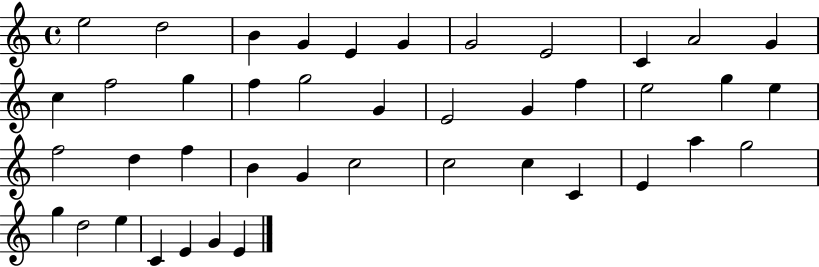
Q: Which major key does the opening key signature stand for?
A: C major